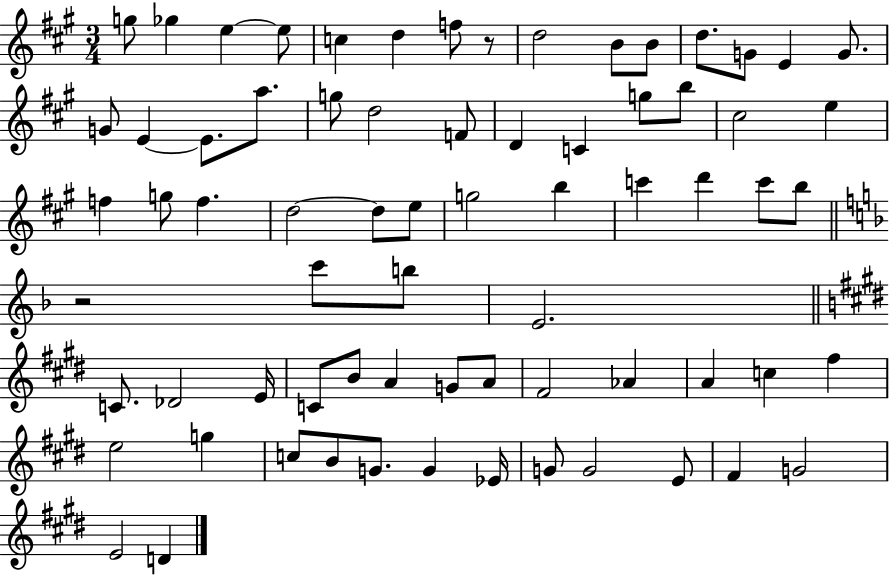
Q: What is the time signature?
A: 3/4